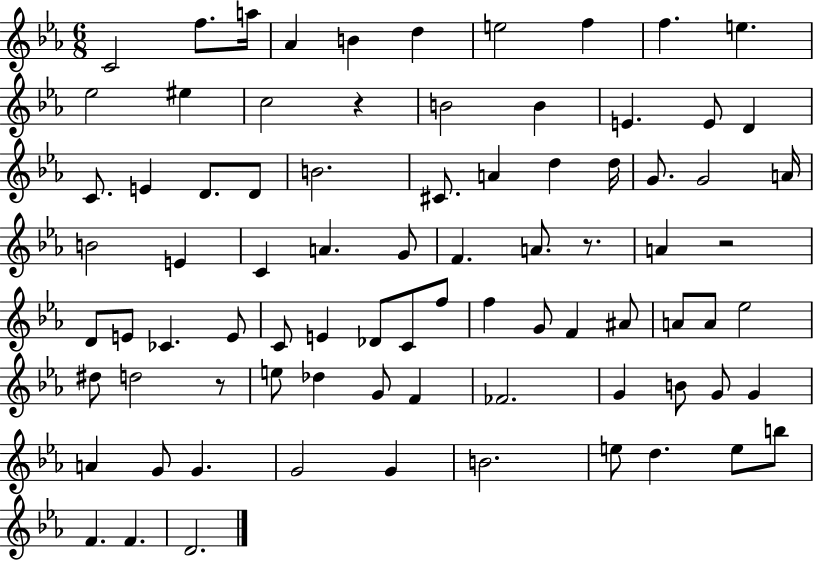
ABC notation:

X:1
T:
M:6/8
L:1/8
K:Eb
C4 f3/2 =a/2 | A2 =B2 d2 | =e4 f2 | f3 =e3 |
e4 ^e2 | c4 z2 | =B4 =B2 | =E3 =E D2 |
C3/2 =E2 D3/2 D | =B6 | ^C3/2 =A2 d2 d/2 | G3/2 G4 =A/2 |
=B4 =E2 | C2 =A3 G | F3 =A3/2 z3/2 | =A2 z4 |
D =E _C3 =E | C =E2 _D C f | f2 G F2 ^A | =A =A e4 |
^d =d4 z | =e _d2 G F2 | _F6 | G2 =B G G2 |
=A2 G G3 | G4 G2 | =B6 | =e d3 =e =b |
F3 F3 | D6 |]